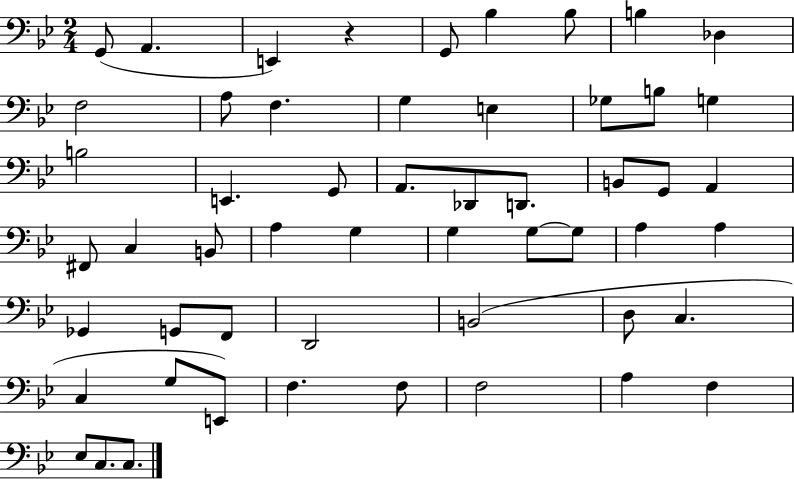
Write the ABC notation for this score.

X:1
T:
M:2/4
L:1/8
K:Bb clef=bass
(G,, A,,3 | =E,,2) z2 | G,, B,2 B, | =B,2 _D,2 |
F,4 | A, F,3 | G,2 =E,2 | _G, =B, =G,2 |
=B,4 | =E,,3 G,, | A,,3/2 _D,, =D,,3/2 | =B,, G,, A,,2 |
^F,, C,2 =B,, | A,2 G,2 | G,2 G,- G, | A,2 A,2 |
_G,,2 =G,, F,, | D,,4 | (=B,,4 | D, C,3 |
C,2 G, =E,,) | F,3 F, | F,4 | A,2 F,2 |
E, C,3/2 C,3/2 |]